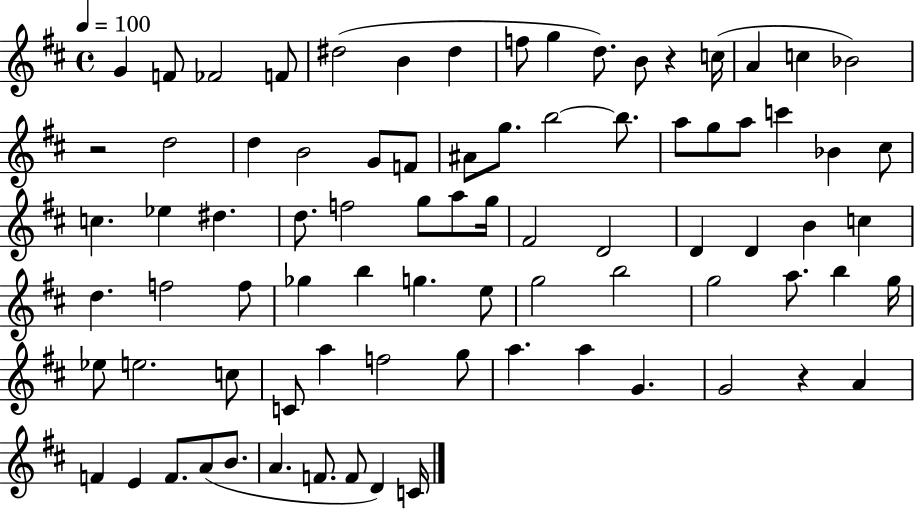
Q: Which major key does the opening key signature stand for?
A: D major